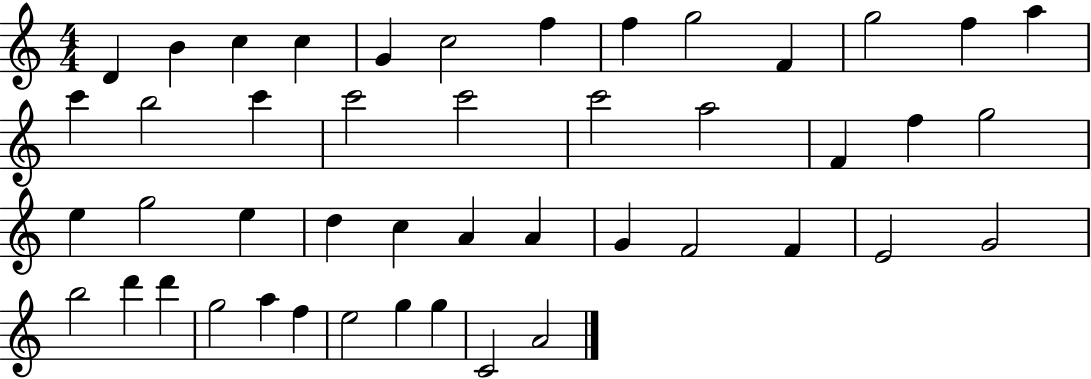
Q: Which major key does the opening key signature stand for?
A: C major